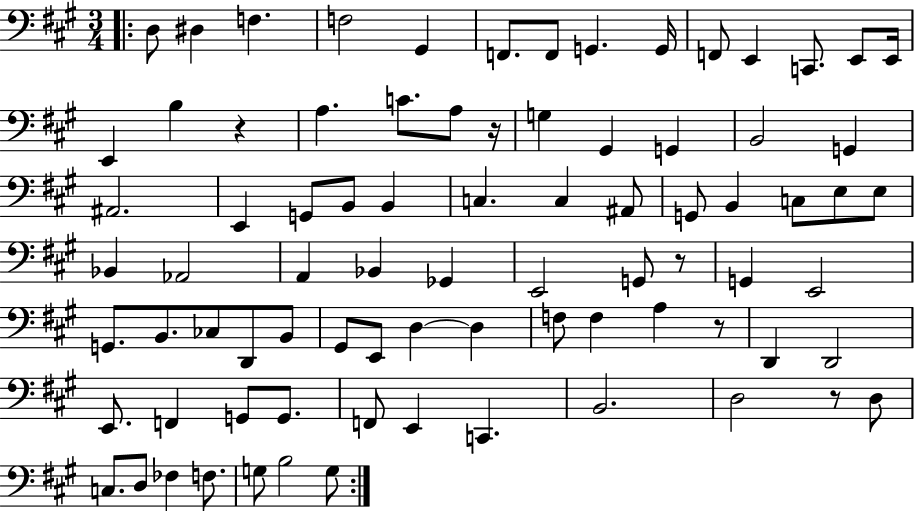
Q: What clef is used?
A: bass